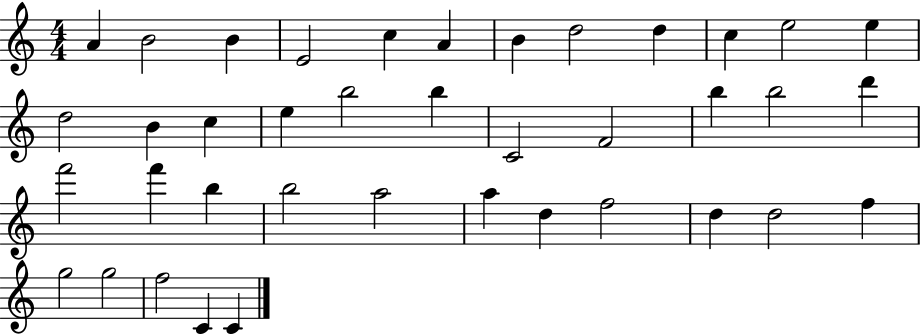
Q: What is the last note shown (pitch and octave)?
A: C4